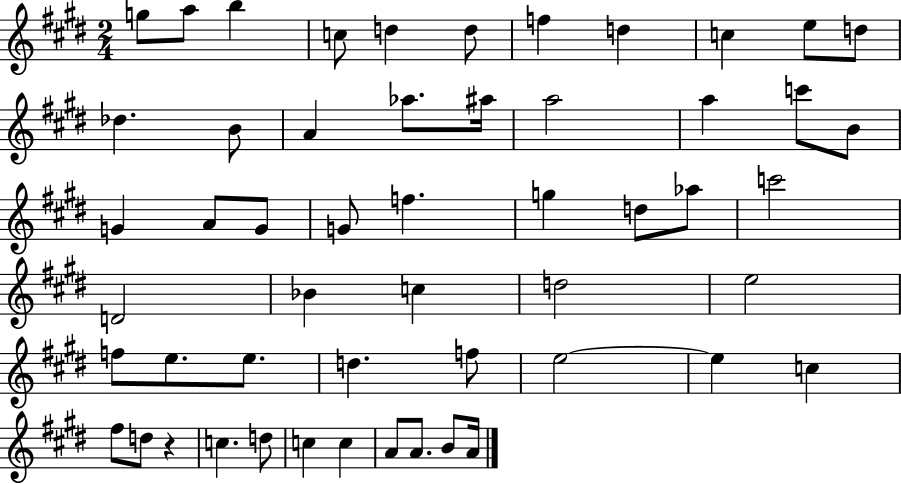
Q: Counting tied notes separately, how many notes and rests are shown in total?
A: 53